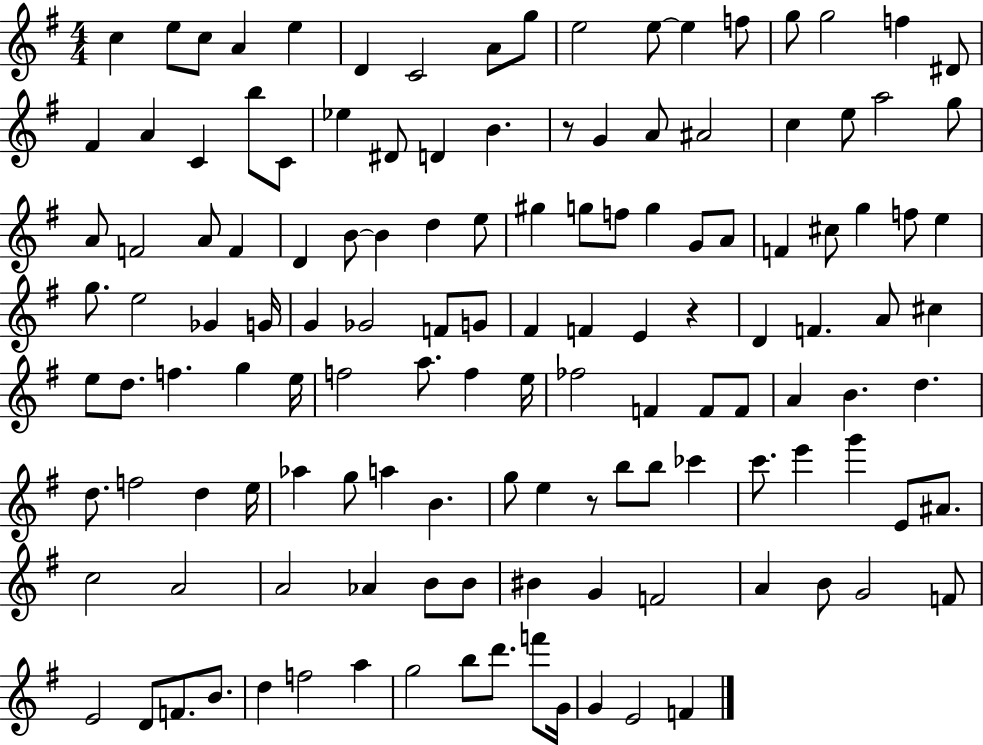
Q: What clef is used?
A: treble